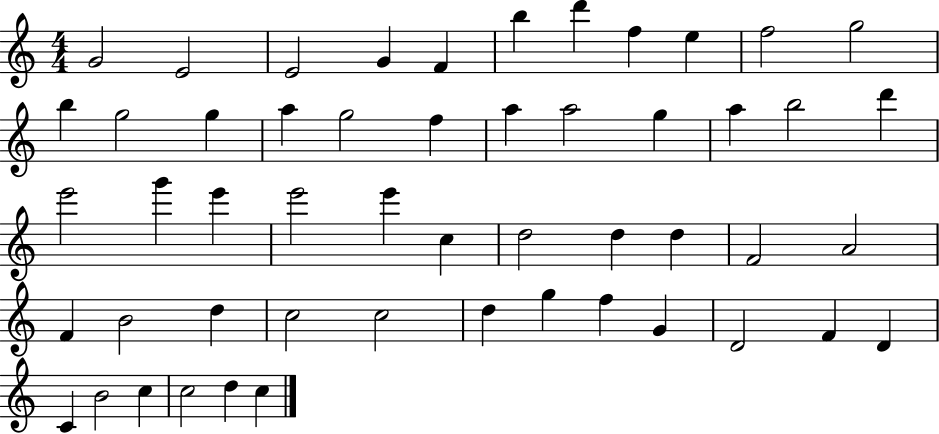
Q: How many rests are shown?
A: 0